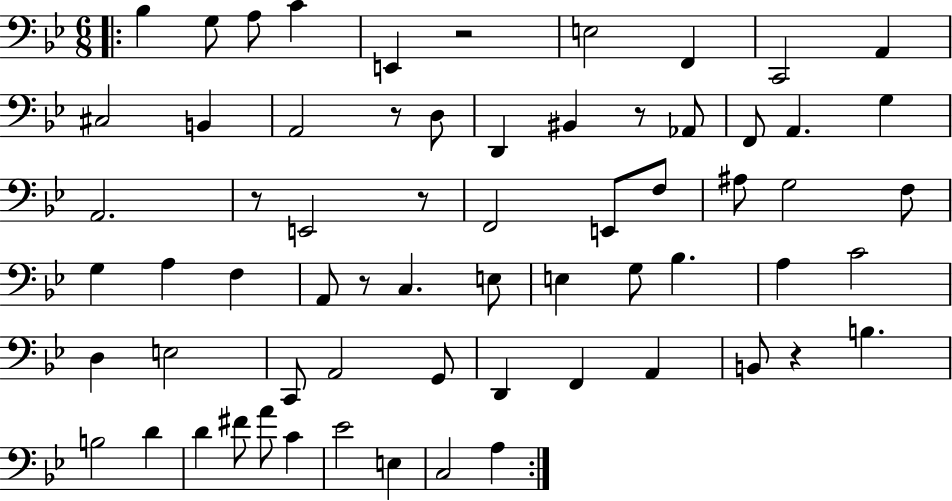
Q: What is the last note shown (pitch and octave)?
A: A3